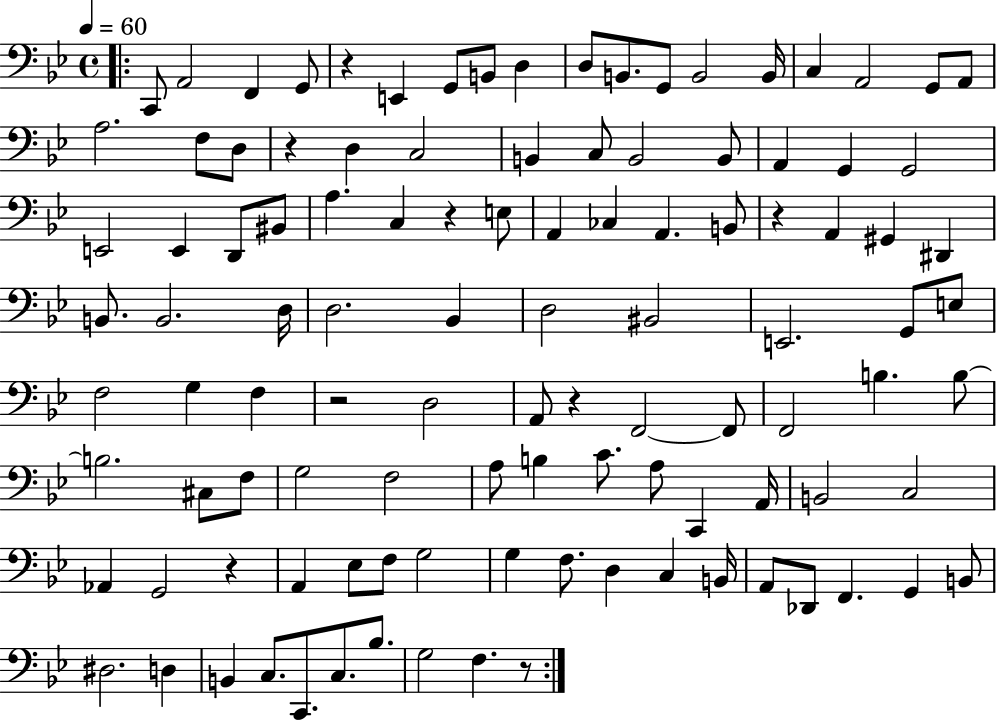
C2/e A2/h F2/q G2/e R/q E2/q G2/e B2/e D3/q D3/e B2/e. G2/e B2/h B2/s C3/q A2/h G2/e A2/e A3/h. F3/e D3/e R/q D3/q C3/h B2/q C3/e B2/h B2/e A2/q G2/q G2/h E2/h E2/q D2/e B#2/e A3/q. C3/q R/q E3/e A2/q Cb3/q A2/q. B2/e R/q A2/q G#2/q D#2/q B2/e. B2/h. D3/s D3/h. Bb2/q D3/h B#2/h E2/h. G2/e E3/e F3/h G3/q F3/q R/h D3/h A2/e R/q F2/h F2/e F2/h B3/q. B3/e B3/h. C#3/e F3/e G3/h F3/h A3/e B3/q C4/e. A3/e C2/q A2/s B2/h C3/h Ab2/q G2/h R/q A2/q Eb3/e F3/e G3/h G3/q F3/e. D3/q C3/q B2/s A2/e Db2/e F2/q. G2/q B2/e D#3/h. D3/q B2/q C3/e. C2/e. C3/e. Bb3/e. G3/h F3/q. R/e